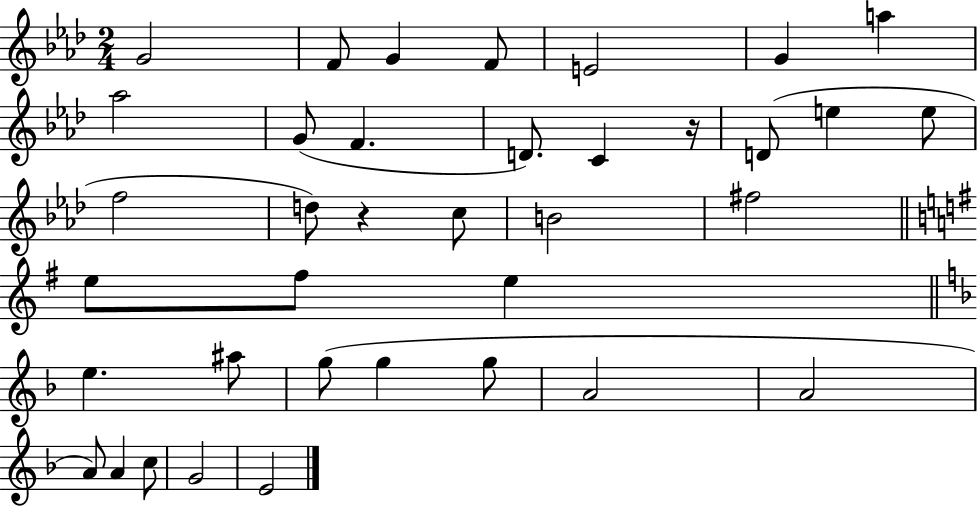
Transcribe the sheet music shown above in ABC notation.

X:1
T:
M:2/4
L:1/8
K:Ab
G4 | F G2 F | =E4 | G2 =a2 |
a4 | (G F3 | =D3/2) C2 z/2 | (=D =e2 =e |
f4 | =d) z2 c | =B4 | ^f4 ||
K:G
e f e2 ||
K:F
e3 ^a | (g g2 g | A4 | A4 |
A) A2 c | G4 | E4 |]